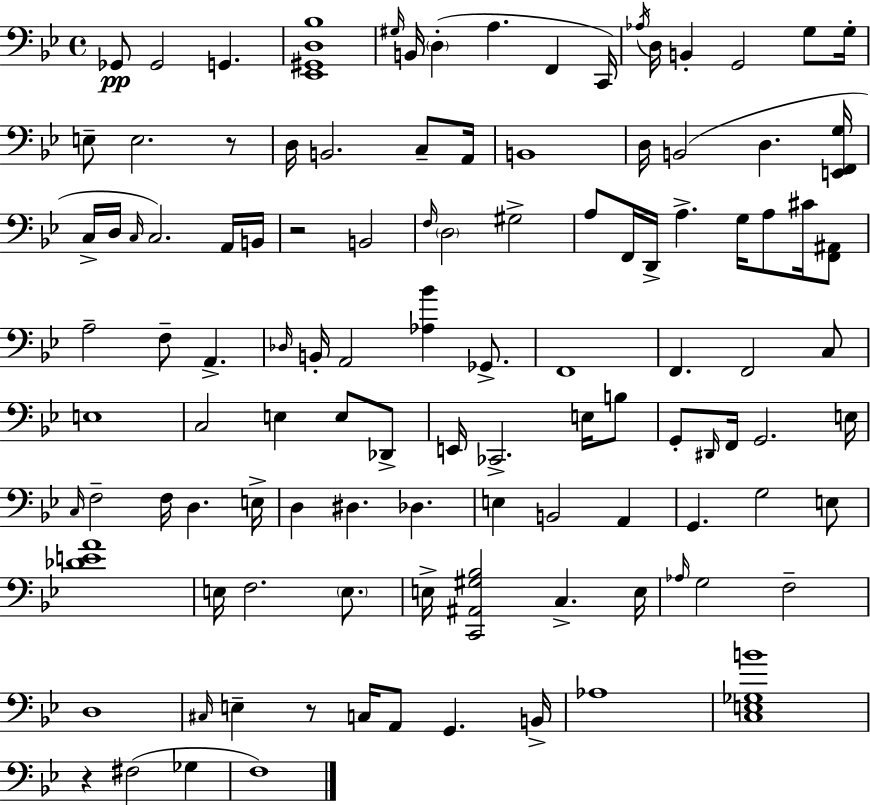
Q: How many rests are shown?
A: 4